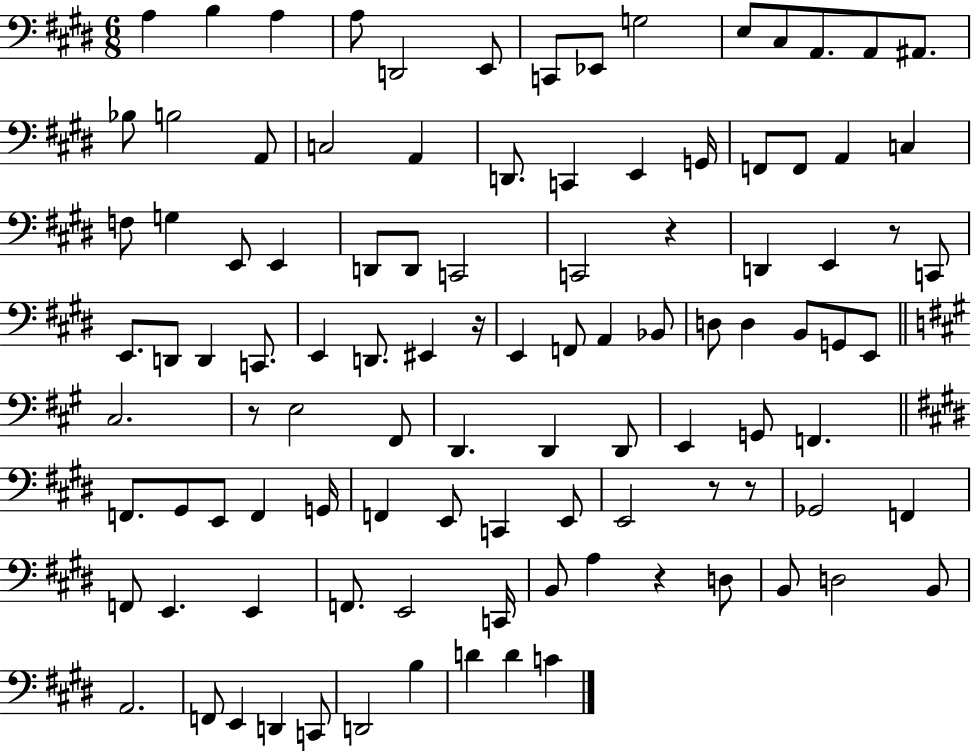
{
  \clef bass
  \numericTimeSignature
  \time 6/8
  \key e \major
  a4 b4 a4 | a8 d,2 e,8 | c,8 ees,8 g2 | e8 cis8 a,8. a,8 ais,8. | \break bes8 b2 a,8 | c2 a,4 | d,8. c,4 e,4 g,16 | f,8 f,8 a,4 c4 | \break f8 g4 e,8 e,4 | d,8 d,8 c,2 | c,2 r4 | d,4 e,4 r8 c,8 | \break e,8. d,8 d,4 c,8. | e,4 d,8. eis,4 r16 | e,4 f,8 a,4 bes,8 | d8 d4 b,8 g,8 e,8 | \break \bar "||" \break \key a \major cis2. | r8 e2 fis,8 | d,4. d,4 d,8 | e,4 g,8 f,4. | \break \bar "||" \break \key e \major f,8. gis,8 e,8 f,4 g,16 | f,4 e,8 c,4 e,8 | e,2 r8 r8 | ges,2 f,4 | \break f,8 e,4. e,4 | f,8. e,2 c,16 | b,8 a4 r4 d8 | b,8 d2 b,8 | \break a,2. | f,8 e,4 d,4 c,8 | d,2 b4 | d'4 d'4 c'4 | \break \bar "|."
}